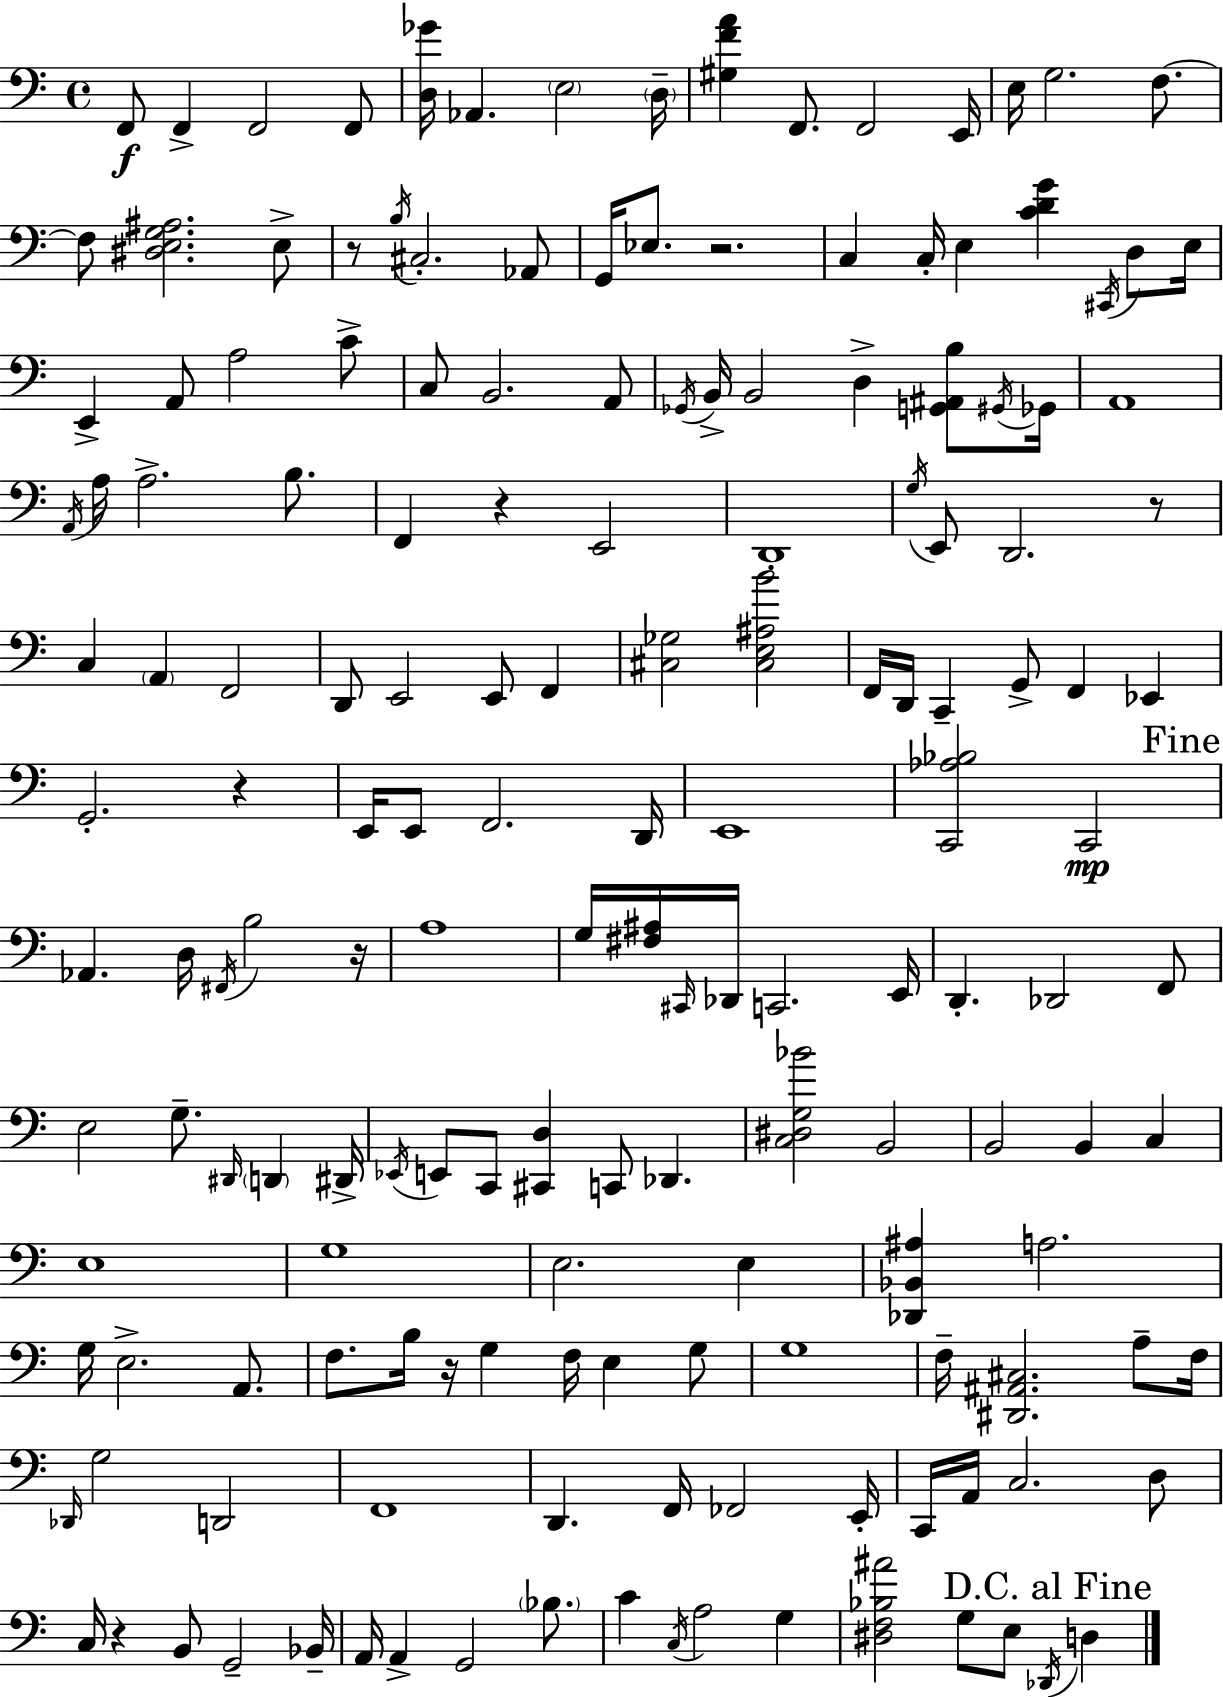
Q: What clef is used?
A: bass